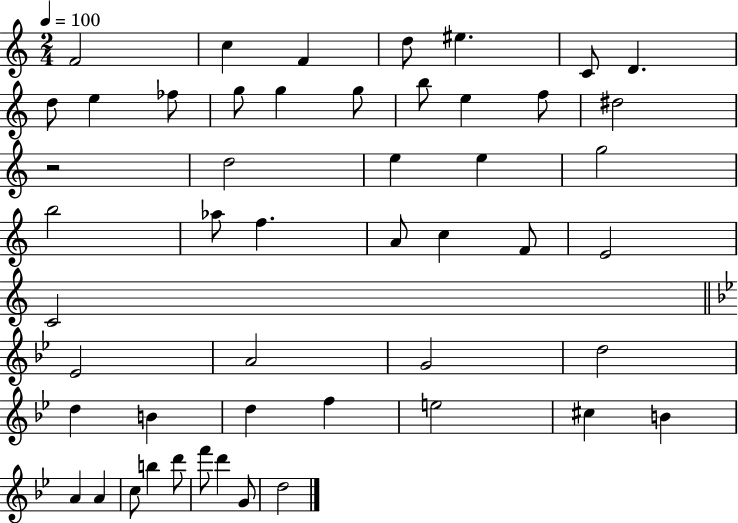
F4/h C5/q F4/q D5/e E#5/q. C4/e D4/q. D5/e E5/q Fb5/e G5/e G5/q G5/e B5/e E5/q F5/e D#5/h R/h D5/h E5/q E5/q G5/h B5/h Ab5/e F5/q. A4/e C5/q F4/e E4/h C4/h Eb4/h A4/h G4/h D5/h D5/q B4/q D5/q F5/q E5/h C#5/q B4/q A4/q A4/q C5/e B5/q D6/e F6/e D6/q G4/e D5/h